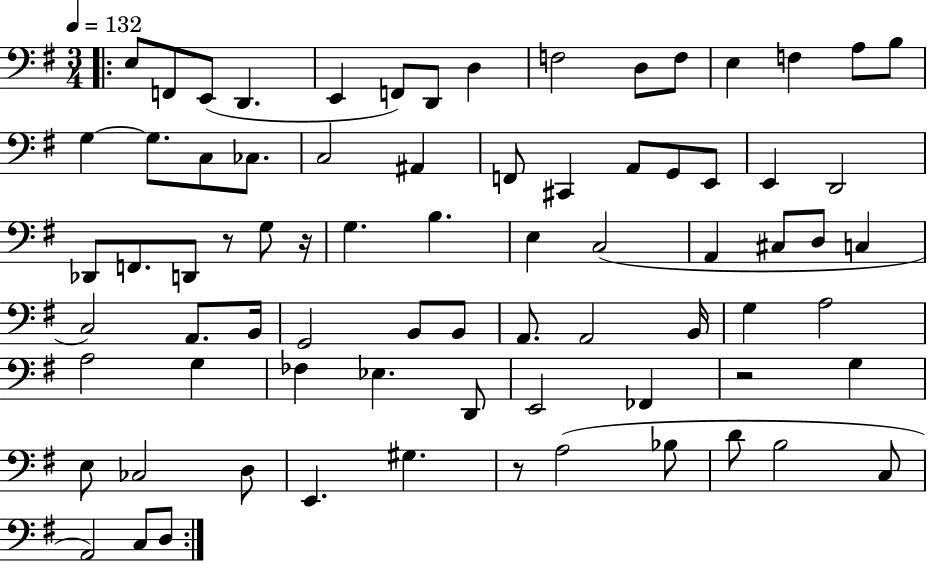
{
  \clef bass
  \numericTimeSignature
  \time 3/4
  \key g \major
  \tempo 4 = 132
  \repeat volta 2 { \bar ".|:" e8 f,8 e,8( d,4. | e,4 f,8) d,8 d4 | f2 d8 f8 | e4 f4 a8 b8 | \break g4~ g8. c8 ces8. | c2 ais,4 | f,8 cis,4 a,8 g,8 e,8 | e,4 d,2 | \break des,8 f,8. d,8 r8 g8 r16 | g4. b4. | e4 c2( | a,4 cis8 d8 c4 | \break c2) a,8. b,16 | g,2 b,8 b,8 | a,8. a,2 b,16 | g4 a2 | \break a2 g4 | fes4 ees4. d,8 | e,2 fes,4 | r2 g4 | \break e8 ces2 d8 | e,4. gis4. | r8 a2( bes8 | d'8 b2 c8 | \break a,2) c8 d8 | }
}